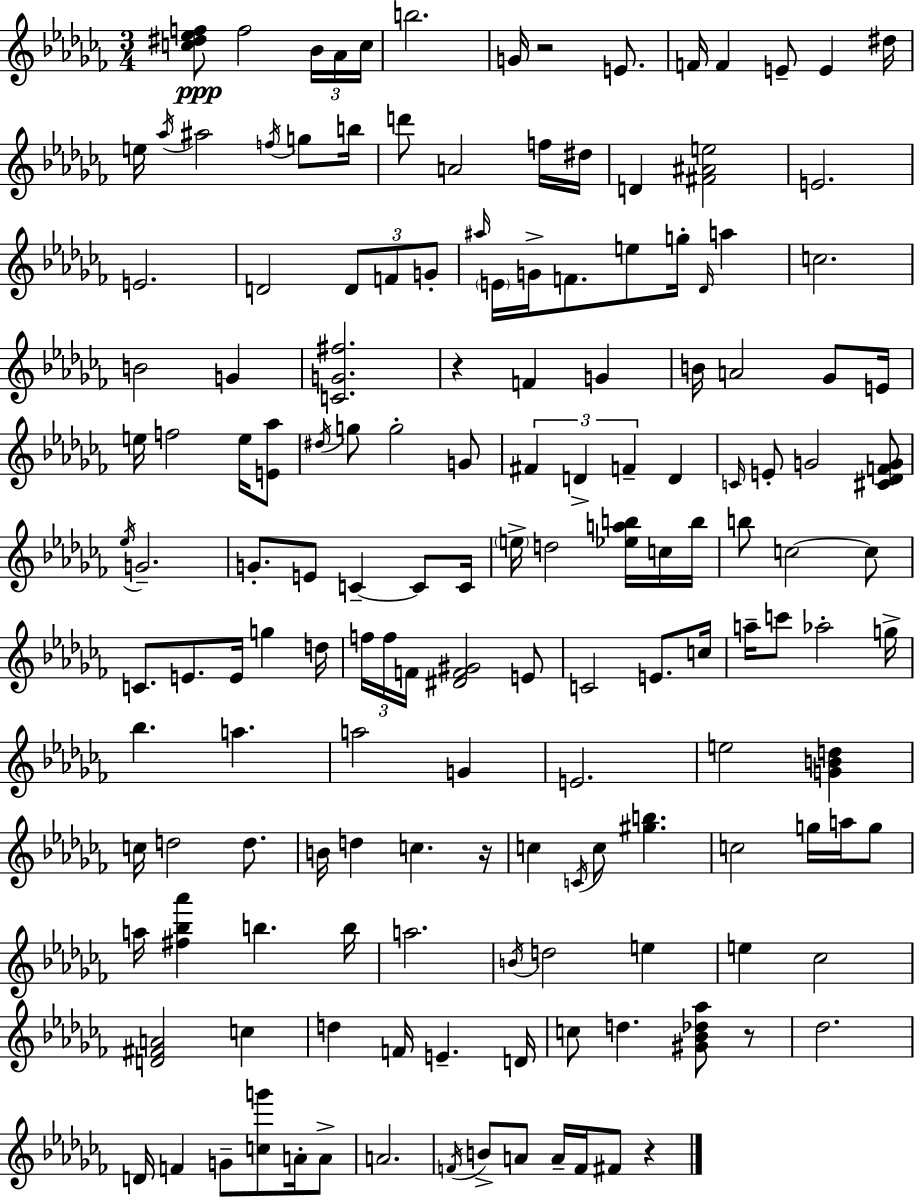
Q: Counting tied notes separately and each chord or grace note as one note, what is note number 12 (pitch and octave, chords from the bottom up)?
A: E4